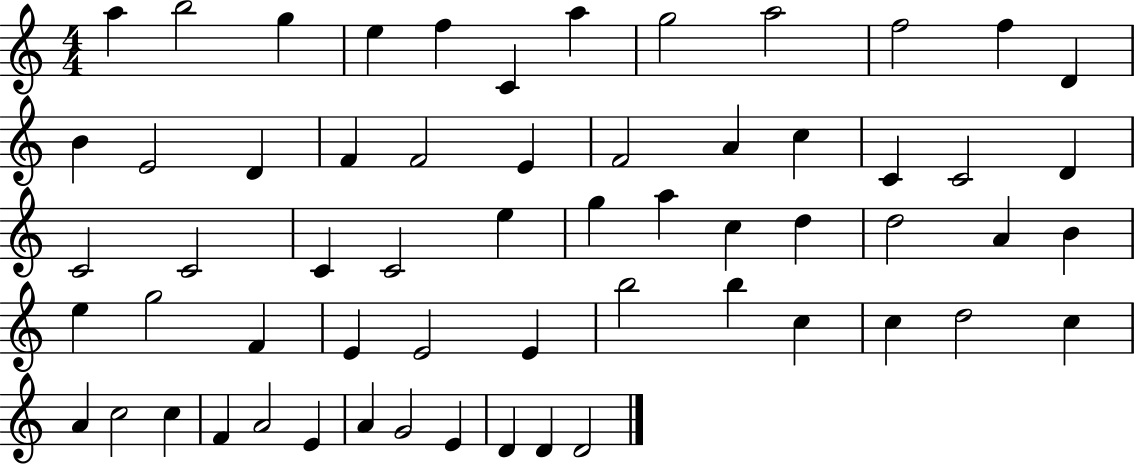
A5/q B5/h G5/q E5/q F5/q C4/q A5/q G5/h A5/h F5/h F5/q D4/q B4/q E4/h D4/q F4/q F4/h E4/q F4/h A4/q C5/q C4/q C4/h D4/q C4/h C4/h C4/q C4/h E5/q G5/q A5/q C5/q D5/q D5/h A4/q B4/q E5/q G5/h F4/q E4/q E4/h E4/q B5/h B5/q C5/q C5/q D5/h C5/q A4/q C5/h C5/q F4/q A4/h E4/q A4/q G4/h E4/q D4/q D4/q D4/h